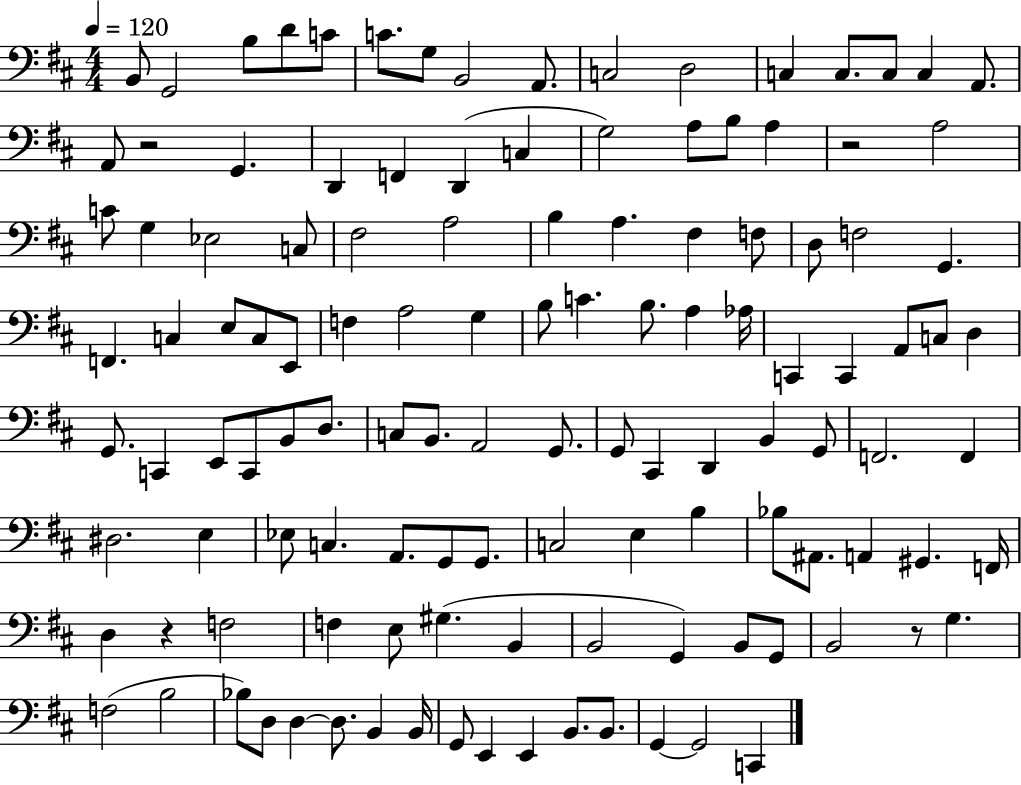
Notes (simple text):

B2/e G2/h B3/e D4/e C4/e C4/e. G3/e B2/h A2/e. C3/h D3/h C3/q C3/e. C3/e C3/q A2/e. A2/e R/h G2/q. D2/q F2/q D2/q C3/q G3/h A3/e B3/e A3/q R/h A3/h C4/e G3/q Eb3/h C3/e F#3/h A3/h B3/q A3/q. F#3/q F3/e D3/e F3/h G2/q. F2/q. C3/q E3/e C3/e E2/e F3/q A3/h G3/q B3/e C4/q. B3/e. A3/q Ab3/s C2/q C2/q A2/e C3/e D3/q G2/e. C2/q E2/e C2/e B2/e D3/e. C3/e B2/e. A2/h G2/e. G2/e C#2/q D2/q B2/q G2/e F2/h. F2/q D#3/h. E3/q Eb3/e C3/q. A2/e. G2/e G2/e. C3/h E3/q B3/q Bb3/e A#2/e. A2/q G#2/q. F2/s D3/q R/q F3/h F3/q E3/e G#3/q. B2/q B2/h G2/q B2/e G2/e B2/h R/e G3/q. F3/h B3/h Bb3/e D3/e D3/q D3/e. B2/q B2/s G2/e E2/q E2/q B2/e. B2/e. G2/q G2/h C2/q